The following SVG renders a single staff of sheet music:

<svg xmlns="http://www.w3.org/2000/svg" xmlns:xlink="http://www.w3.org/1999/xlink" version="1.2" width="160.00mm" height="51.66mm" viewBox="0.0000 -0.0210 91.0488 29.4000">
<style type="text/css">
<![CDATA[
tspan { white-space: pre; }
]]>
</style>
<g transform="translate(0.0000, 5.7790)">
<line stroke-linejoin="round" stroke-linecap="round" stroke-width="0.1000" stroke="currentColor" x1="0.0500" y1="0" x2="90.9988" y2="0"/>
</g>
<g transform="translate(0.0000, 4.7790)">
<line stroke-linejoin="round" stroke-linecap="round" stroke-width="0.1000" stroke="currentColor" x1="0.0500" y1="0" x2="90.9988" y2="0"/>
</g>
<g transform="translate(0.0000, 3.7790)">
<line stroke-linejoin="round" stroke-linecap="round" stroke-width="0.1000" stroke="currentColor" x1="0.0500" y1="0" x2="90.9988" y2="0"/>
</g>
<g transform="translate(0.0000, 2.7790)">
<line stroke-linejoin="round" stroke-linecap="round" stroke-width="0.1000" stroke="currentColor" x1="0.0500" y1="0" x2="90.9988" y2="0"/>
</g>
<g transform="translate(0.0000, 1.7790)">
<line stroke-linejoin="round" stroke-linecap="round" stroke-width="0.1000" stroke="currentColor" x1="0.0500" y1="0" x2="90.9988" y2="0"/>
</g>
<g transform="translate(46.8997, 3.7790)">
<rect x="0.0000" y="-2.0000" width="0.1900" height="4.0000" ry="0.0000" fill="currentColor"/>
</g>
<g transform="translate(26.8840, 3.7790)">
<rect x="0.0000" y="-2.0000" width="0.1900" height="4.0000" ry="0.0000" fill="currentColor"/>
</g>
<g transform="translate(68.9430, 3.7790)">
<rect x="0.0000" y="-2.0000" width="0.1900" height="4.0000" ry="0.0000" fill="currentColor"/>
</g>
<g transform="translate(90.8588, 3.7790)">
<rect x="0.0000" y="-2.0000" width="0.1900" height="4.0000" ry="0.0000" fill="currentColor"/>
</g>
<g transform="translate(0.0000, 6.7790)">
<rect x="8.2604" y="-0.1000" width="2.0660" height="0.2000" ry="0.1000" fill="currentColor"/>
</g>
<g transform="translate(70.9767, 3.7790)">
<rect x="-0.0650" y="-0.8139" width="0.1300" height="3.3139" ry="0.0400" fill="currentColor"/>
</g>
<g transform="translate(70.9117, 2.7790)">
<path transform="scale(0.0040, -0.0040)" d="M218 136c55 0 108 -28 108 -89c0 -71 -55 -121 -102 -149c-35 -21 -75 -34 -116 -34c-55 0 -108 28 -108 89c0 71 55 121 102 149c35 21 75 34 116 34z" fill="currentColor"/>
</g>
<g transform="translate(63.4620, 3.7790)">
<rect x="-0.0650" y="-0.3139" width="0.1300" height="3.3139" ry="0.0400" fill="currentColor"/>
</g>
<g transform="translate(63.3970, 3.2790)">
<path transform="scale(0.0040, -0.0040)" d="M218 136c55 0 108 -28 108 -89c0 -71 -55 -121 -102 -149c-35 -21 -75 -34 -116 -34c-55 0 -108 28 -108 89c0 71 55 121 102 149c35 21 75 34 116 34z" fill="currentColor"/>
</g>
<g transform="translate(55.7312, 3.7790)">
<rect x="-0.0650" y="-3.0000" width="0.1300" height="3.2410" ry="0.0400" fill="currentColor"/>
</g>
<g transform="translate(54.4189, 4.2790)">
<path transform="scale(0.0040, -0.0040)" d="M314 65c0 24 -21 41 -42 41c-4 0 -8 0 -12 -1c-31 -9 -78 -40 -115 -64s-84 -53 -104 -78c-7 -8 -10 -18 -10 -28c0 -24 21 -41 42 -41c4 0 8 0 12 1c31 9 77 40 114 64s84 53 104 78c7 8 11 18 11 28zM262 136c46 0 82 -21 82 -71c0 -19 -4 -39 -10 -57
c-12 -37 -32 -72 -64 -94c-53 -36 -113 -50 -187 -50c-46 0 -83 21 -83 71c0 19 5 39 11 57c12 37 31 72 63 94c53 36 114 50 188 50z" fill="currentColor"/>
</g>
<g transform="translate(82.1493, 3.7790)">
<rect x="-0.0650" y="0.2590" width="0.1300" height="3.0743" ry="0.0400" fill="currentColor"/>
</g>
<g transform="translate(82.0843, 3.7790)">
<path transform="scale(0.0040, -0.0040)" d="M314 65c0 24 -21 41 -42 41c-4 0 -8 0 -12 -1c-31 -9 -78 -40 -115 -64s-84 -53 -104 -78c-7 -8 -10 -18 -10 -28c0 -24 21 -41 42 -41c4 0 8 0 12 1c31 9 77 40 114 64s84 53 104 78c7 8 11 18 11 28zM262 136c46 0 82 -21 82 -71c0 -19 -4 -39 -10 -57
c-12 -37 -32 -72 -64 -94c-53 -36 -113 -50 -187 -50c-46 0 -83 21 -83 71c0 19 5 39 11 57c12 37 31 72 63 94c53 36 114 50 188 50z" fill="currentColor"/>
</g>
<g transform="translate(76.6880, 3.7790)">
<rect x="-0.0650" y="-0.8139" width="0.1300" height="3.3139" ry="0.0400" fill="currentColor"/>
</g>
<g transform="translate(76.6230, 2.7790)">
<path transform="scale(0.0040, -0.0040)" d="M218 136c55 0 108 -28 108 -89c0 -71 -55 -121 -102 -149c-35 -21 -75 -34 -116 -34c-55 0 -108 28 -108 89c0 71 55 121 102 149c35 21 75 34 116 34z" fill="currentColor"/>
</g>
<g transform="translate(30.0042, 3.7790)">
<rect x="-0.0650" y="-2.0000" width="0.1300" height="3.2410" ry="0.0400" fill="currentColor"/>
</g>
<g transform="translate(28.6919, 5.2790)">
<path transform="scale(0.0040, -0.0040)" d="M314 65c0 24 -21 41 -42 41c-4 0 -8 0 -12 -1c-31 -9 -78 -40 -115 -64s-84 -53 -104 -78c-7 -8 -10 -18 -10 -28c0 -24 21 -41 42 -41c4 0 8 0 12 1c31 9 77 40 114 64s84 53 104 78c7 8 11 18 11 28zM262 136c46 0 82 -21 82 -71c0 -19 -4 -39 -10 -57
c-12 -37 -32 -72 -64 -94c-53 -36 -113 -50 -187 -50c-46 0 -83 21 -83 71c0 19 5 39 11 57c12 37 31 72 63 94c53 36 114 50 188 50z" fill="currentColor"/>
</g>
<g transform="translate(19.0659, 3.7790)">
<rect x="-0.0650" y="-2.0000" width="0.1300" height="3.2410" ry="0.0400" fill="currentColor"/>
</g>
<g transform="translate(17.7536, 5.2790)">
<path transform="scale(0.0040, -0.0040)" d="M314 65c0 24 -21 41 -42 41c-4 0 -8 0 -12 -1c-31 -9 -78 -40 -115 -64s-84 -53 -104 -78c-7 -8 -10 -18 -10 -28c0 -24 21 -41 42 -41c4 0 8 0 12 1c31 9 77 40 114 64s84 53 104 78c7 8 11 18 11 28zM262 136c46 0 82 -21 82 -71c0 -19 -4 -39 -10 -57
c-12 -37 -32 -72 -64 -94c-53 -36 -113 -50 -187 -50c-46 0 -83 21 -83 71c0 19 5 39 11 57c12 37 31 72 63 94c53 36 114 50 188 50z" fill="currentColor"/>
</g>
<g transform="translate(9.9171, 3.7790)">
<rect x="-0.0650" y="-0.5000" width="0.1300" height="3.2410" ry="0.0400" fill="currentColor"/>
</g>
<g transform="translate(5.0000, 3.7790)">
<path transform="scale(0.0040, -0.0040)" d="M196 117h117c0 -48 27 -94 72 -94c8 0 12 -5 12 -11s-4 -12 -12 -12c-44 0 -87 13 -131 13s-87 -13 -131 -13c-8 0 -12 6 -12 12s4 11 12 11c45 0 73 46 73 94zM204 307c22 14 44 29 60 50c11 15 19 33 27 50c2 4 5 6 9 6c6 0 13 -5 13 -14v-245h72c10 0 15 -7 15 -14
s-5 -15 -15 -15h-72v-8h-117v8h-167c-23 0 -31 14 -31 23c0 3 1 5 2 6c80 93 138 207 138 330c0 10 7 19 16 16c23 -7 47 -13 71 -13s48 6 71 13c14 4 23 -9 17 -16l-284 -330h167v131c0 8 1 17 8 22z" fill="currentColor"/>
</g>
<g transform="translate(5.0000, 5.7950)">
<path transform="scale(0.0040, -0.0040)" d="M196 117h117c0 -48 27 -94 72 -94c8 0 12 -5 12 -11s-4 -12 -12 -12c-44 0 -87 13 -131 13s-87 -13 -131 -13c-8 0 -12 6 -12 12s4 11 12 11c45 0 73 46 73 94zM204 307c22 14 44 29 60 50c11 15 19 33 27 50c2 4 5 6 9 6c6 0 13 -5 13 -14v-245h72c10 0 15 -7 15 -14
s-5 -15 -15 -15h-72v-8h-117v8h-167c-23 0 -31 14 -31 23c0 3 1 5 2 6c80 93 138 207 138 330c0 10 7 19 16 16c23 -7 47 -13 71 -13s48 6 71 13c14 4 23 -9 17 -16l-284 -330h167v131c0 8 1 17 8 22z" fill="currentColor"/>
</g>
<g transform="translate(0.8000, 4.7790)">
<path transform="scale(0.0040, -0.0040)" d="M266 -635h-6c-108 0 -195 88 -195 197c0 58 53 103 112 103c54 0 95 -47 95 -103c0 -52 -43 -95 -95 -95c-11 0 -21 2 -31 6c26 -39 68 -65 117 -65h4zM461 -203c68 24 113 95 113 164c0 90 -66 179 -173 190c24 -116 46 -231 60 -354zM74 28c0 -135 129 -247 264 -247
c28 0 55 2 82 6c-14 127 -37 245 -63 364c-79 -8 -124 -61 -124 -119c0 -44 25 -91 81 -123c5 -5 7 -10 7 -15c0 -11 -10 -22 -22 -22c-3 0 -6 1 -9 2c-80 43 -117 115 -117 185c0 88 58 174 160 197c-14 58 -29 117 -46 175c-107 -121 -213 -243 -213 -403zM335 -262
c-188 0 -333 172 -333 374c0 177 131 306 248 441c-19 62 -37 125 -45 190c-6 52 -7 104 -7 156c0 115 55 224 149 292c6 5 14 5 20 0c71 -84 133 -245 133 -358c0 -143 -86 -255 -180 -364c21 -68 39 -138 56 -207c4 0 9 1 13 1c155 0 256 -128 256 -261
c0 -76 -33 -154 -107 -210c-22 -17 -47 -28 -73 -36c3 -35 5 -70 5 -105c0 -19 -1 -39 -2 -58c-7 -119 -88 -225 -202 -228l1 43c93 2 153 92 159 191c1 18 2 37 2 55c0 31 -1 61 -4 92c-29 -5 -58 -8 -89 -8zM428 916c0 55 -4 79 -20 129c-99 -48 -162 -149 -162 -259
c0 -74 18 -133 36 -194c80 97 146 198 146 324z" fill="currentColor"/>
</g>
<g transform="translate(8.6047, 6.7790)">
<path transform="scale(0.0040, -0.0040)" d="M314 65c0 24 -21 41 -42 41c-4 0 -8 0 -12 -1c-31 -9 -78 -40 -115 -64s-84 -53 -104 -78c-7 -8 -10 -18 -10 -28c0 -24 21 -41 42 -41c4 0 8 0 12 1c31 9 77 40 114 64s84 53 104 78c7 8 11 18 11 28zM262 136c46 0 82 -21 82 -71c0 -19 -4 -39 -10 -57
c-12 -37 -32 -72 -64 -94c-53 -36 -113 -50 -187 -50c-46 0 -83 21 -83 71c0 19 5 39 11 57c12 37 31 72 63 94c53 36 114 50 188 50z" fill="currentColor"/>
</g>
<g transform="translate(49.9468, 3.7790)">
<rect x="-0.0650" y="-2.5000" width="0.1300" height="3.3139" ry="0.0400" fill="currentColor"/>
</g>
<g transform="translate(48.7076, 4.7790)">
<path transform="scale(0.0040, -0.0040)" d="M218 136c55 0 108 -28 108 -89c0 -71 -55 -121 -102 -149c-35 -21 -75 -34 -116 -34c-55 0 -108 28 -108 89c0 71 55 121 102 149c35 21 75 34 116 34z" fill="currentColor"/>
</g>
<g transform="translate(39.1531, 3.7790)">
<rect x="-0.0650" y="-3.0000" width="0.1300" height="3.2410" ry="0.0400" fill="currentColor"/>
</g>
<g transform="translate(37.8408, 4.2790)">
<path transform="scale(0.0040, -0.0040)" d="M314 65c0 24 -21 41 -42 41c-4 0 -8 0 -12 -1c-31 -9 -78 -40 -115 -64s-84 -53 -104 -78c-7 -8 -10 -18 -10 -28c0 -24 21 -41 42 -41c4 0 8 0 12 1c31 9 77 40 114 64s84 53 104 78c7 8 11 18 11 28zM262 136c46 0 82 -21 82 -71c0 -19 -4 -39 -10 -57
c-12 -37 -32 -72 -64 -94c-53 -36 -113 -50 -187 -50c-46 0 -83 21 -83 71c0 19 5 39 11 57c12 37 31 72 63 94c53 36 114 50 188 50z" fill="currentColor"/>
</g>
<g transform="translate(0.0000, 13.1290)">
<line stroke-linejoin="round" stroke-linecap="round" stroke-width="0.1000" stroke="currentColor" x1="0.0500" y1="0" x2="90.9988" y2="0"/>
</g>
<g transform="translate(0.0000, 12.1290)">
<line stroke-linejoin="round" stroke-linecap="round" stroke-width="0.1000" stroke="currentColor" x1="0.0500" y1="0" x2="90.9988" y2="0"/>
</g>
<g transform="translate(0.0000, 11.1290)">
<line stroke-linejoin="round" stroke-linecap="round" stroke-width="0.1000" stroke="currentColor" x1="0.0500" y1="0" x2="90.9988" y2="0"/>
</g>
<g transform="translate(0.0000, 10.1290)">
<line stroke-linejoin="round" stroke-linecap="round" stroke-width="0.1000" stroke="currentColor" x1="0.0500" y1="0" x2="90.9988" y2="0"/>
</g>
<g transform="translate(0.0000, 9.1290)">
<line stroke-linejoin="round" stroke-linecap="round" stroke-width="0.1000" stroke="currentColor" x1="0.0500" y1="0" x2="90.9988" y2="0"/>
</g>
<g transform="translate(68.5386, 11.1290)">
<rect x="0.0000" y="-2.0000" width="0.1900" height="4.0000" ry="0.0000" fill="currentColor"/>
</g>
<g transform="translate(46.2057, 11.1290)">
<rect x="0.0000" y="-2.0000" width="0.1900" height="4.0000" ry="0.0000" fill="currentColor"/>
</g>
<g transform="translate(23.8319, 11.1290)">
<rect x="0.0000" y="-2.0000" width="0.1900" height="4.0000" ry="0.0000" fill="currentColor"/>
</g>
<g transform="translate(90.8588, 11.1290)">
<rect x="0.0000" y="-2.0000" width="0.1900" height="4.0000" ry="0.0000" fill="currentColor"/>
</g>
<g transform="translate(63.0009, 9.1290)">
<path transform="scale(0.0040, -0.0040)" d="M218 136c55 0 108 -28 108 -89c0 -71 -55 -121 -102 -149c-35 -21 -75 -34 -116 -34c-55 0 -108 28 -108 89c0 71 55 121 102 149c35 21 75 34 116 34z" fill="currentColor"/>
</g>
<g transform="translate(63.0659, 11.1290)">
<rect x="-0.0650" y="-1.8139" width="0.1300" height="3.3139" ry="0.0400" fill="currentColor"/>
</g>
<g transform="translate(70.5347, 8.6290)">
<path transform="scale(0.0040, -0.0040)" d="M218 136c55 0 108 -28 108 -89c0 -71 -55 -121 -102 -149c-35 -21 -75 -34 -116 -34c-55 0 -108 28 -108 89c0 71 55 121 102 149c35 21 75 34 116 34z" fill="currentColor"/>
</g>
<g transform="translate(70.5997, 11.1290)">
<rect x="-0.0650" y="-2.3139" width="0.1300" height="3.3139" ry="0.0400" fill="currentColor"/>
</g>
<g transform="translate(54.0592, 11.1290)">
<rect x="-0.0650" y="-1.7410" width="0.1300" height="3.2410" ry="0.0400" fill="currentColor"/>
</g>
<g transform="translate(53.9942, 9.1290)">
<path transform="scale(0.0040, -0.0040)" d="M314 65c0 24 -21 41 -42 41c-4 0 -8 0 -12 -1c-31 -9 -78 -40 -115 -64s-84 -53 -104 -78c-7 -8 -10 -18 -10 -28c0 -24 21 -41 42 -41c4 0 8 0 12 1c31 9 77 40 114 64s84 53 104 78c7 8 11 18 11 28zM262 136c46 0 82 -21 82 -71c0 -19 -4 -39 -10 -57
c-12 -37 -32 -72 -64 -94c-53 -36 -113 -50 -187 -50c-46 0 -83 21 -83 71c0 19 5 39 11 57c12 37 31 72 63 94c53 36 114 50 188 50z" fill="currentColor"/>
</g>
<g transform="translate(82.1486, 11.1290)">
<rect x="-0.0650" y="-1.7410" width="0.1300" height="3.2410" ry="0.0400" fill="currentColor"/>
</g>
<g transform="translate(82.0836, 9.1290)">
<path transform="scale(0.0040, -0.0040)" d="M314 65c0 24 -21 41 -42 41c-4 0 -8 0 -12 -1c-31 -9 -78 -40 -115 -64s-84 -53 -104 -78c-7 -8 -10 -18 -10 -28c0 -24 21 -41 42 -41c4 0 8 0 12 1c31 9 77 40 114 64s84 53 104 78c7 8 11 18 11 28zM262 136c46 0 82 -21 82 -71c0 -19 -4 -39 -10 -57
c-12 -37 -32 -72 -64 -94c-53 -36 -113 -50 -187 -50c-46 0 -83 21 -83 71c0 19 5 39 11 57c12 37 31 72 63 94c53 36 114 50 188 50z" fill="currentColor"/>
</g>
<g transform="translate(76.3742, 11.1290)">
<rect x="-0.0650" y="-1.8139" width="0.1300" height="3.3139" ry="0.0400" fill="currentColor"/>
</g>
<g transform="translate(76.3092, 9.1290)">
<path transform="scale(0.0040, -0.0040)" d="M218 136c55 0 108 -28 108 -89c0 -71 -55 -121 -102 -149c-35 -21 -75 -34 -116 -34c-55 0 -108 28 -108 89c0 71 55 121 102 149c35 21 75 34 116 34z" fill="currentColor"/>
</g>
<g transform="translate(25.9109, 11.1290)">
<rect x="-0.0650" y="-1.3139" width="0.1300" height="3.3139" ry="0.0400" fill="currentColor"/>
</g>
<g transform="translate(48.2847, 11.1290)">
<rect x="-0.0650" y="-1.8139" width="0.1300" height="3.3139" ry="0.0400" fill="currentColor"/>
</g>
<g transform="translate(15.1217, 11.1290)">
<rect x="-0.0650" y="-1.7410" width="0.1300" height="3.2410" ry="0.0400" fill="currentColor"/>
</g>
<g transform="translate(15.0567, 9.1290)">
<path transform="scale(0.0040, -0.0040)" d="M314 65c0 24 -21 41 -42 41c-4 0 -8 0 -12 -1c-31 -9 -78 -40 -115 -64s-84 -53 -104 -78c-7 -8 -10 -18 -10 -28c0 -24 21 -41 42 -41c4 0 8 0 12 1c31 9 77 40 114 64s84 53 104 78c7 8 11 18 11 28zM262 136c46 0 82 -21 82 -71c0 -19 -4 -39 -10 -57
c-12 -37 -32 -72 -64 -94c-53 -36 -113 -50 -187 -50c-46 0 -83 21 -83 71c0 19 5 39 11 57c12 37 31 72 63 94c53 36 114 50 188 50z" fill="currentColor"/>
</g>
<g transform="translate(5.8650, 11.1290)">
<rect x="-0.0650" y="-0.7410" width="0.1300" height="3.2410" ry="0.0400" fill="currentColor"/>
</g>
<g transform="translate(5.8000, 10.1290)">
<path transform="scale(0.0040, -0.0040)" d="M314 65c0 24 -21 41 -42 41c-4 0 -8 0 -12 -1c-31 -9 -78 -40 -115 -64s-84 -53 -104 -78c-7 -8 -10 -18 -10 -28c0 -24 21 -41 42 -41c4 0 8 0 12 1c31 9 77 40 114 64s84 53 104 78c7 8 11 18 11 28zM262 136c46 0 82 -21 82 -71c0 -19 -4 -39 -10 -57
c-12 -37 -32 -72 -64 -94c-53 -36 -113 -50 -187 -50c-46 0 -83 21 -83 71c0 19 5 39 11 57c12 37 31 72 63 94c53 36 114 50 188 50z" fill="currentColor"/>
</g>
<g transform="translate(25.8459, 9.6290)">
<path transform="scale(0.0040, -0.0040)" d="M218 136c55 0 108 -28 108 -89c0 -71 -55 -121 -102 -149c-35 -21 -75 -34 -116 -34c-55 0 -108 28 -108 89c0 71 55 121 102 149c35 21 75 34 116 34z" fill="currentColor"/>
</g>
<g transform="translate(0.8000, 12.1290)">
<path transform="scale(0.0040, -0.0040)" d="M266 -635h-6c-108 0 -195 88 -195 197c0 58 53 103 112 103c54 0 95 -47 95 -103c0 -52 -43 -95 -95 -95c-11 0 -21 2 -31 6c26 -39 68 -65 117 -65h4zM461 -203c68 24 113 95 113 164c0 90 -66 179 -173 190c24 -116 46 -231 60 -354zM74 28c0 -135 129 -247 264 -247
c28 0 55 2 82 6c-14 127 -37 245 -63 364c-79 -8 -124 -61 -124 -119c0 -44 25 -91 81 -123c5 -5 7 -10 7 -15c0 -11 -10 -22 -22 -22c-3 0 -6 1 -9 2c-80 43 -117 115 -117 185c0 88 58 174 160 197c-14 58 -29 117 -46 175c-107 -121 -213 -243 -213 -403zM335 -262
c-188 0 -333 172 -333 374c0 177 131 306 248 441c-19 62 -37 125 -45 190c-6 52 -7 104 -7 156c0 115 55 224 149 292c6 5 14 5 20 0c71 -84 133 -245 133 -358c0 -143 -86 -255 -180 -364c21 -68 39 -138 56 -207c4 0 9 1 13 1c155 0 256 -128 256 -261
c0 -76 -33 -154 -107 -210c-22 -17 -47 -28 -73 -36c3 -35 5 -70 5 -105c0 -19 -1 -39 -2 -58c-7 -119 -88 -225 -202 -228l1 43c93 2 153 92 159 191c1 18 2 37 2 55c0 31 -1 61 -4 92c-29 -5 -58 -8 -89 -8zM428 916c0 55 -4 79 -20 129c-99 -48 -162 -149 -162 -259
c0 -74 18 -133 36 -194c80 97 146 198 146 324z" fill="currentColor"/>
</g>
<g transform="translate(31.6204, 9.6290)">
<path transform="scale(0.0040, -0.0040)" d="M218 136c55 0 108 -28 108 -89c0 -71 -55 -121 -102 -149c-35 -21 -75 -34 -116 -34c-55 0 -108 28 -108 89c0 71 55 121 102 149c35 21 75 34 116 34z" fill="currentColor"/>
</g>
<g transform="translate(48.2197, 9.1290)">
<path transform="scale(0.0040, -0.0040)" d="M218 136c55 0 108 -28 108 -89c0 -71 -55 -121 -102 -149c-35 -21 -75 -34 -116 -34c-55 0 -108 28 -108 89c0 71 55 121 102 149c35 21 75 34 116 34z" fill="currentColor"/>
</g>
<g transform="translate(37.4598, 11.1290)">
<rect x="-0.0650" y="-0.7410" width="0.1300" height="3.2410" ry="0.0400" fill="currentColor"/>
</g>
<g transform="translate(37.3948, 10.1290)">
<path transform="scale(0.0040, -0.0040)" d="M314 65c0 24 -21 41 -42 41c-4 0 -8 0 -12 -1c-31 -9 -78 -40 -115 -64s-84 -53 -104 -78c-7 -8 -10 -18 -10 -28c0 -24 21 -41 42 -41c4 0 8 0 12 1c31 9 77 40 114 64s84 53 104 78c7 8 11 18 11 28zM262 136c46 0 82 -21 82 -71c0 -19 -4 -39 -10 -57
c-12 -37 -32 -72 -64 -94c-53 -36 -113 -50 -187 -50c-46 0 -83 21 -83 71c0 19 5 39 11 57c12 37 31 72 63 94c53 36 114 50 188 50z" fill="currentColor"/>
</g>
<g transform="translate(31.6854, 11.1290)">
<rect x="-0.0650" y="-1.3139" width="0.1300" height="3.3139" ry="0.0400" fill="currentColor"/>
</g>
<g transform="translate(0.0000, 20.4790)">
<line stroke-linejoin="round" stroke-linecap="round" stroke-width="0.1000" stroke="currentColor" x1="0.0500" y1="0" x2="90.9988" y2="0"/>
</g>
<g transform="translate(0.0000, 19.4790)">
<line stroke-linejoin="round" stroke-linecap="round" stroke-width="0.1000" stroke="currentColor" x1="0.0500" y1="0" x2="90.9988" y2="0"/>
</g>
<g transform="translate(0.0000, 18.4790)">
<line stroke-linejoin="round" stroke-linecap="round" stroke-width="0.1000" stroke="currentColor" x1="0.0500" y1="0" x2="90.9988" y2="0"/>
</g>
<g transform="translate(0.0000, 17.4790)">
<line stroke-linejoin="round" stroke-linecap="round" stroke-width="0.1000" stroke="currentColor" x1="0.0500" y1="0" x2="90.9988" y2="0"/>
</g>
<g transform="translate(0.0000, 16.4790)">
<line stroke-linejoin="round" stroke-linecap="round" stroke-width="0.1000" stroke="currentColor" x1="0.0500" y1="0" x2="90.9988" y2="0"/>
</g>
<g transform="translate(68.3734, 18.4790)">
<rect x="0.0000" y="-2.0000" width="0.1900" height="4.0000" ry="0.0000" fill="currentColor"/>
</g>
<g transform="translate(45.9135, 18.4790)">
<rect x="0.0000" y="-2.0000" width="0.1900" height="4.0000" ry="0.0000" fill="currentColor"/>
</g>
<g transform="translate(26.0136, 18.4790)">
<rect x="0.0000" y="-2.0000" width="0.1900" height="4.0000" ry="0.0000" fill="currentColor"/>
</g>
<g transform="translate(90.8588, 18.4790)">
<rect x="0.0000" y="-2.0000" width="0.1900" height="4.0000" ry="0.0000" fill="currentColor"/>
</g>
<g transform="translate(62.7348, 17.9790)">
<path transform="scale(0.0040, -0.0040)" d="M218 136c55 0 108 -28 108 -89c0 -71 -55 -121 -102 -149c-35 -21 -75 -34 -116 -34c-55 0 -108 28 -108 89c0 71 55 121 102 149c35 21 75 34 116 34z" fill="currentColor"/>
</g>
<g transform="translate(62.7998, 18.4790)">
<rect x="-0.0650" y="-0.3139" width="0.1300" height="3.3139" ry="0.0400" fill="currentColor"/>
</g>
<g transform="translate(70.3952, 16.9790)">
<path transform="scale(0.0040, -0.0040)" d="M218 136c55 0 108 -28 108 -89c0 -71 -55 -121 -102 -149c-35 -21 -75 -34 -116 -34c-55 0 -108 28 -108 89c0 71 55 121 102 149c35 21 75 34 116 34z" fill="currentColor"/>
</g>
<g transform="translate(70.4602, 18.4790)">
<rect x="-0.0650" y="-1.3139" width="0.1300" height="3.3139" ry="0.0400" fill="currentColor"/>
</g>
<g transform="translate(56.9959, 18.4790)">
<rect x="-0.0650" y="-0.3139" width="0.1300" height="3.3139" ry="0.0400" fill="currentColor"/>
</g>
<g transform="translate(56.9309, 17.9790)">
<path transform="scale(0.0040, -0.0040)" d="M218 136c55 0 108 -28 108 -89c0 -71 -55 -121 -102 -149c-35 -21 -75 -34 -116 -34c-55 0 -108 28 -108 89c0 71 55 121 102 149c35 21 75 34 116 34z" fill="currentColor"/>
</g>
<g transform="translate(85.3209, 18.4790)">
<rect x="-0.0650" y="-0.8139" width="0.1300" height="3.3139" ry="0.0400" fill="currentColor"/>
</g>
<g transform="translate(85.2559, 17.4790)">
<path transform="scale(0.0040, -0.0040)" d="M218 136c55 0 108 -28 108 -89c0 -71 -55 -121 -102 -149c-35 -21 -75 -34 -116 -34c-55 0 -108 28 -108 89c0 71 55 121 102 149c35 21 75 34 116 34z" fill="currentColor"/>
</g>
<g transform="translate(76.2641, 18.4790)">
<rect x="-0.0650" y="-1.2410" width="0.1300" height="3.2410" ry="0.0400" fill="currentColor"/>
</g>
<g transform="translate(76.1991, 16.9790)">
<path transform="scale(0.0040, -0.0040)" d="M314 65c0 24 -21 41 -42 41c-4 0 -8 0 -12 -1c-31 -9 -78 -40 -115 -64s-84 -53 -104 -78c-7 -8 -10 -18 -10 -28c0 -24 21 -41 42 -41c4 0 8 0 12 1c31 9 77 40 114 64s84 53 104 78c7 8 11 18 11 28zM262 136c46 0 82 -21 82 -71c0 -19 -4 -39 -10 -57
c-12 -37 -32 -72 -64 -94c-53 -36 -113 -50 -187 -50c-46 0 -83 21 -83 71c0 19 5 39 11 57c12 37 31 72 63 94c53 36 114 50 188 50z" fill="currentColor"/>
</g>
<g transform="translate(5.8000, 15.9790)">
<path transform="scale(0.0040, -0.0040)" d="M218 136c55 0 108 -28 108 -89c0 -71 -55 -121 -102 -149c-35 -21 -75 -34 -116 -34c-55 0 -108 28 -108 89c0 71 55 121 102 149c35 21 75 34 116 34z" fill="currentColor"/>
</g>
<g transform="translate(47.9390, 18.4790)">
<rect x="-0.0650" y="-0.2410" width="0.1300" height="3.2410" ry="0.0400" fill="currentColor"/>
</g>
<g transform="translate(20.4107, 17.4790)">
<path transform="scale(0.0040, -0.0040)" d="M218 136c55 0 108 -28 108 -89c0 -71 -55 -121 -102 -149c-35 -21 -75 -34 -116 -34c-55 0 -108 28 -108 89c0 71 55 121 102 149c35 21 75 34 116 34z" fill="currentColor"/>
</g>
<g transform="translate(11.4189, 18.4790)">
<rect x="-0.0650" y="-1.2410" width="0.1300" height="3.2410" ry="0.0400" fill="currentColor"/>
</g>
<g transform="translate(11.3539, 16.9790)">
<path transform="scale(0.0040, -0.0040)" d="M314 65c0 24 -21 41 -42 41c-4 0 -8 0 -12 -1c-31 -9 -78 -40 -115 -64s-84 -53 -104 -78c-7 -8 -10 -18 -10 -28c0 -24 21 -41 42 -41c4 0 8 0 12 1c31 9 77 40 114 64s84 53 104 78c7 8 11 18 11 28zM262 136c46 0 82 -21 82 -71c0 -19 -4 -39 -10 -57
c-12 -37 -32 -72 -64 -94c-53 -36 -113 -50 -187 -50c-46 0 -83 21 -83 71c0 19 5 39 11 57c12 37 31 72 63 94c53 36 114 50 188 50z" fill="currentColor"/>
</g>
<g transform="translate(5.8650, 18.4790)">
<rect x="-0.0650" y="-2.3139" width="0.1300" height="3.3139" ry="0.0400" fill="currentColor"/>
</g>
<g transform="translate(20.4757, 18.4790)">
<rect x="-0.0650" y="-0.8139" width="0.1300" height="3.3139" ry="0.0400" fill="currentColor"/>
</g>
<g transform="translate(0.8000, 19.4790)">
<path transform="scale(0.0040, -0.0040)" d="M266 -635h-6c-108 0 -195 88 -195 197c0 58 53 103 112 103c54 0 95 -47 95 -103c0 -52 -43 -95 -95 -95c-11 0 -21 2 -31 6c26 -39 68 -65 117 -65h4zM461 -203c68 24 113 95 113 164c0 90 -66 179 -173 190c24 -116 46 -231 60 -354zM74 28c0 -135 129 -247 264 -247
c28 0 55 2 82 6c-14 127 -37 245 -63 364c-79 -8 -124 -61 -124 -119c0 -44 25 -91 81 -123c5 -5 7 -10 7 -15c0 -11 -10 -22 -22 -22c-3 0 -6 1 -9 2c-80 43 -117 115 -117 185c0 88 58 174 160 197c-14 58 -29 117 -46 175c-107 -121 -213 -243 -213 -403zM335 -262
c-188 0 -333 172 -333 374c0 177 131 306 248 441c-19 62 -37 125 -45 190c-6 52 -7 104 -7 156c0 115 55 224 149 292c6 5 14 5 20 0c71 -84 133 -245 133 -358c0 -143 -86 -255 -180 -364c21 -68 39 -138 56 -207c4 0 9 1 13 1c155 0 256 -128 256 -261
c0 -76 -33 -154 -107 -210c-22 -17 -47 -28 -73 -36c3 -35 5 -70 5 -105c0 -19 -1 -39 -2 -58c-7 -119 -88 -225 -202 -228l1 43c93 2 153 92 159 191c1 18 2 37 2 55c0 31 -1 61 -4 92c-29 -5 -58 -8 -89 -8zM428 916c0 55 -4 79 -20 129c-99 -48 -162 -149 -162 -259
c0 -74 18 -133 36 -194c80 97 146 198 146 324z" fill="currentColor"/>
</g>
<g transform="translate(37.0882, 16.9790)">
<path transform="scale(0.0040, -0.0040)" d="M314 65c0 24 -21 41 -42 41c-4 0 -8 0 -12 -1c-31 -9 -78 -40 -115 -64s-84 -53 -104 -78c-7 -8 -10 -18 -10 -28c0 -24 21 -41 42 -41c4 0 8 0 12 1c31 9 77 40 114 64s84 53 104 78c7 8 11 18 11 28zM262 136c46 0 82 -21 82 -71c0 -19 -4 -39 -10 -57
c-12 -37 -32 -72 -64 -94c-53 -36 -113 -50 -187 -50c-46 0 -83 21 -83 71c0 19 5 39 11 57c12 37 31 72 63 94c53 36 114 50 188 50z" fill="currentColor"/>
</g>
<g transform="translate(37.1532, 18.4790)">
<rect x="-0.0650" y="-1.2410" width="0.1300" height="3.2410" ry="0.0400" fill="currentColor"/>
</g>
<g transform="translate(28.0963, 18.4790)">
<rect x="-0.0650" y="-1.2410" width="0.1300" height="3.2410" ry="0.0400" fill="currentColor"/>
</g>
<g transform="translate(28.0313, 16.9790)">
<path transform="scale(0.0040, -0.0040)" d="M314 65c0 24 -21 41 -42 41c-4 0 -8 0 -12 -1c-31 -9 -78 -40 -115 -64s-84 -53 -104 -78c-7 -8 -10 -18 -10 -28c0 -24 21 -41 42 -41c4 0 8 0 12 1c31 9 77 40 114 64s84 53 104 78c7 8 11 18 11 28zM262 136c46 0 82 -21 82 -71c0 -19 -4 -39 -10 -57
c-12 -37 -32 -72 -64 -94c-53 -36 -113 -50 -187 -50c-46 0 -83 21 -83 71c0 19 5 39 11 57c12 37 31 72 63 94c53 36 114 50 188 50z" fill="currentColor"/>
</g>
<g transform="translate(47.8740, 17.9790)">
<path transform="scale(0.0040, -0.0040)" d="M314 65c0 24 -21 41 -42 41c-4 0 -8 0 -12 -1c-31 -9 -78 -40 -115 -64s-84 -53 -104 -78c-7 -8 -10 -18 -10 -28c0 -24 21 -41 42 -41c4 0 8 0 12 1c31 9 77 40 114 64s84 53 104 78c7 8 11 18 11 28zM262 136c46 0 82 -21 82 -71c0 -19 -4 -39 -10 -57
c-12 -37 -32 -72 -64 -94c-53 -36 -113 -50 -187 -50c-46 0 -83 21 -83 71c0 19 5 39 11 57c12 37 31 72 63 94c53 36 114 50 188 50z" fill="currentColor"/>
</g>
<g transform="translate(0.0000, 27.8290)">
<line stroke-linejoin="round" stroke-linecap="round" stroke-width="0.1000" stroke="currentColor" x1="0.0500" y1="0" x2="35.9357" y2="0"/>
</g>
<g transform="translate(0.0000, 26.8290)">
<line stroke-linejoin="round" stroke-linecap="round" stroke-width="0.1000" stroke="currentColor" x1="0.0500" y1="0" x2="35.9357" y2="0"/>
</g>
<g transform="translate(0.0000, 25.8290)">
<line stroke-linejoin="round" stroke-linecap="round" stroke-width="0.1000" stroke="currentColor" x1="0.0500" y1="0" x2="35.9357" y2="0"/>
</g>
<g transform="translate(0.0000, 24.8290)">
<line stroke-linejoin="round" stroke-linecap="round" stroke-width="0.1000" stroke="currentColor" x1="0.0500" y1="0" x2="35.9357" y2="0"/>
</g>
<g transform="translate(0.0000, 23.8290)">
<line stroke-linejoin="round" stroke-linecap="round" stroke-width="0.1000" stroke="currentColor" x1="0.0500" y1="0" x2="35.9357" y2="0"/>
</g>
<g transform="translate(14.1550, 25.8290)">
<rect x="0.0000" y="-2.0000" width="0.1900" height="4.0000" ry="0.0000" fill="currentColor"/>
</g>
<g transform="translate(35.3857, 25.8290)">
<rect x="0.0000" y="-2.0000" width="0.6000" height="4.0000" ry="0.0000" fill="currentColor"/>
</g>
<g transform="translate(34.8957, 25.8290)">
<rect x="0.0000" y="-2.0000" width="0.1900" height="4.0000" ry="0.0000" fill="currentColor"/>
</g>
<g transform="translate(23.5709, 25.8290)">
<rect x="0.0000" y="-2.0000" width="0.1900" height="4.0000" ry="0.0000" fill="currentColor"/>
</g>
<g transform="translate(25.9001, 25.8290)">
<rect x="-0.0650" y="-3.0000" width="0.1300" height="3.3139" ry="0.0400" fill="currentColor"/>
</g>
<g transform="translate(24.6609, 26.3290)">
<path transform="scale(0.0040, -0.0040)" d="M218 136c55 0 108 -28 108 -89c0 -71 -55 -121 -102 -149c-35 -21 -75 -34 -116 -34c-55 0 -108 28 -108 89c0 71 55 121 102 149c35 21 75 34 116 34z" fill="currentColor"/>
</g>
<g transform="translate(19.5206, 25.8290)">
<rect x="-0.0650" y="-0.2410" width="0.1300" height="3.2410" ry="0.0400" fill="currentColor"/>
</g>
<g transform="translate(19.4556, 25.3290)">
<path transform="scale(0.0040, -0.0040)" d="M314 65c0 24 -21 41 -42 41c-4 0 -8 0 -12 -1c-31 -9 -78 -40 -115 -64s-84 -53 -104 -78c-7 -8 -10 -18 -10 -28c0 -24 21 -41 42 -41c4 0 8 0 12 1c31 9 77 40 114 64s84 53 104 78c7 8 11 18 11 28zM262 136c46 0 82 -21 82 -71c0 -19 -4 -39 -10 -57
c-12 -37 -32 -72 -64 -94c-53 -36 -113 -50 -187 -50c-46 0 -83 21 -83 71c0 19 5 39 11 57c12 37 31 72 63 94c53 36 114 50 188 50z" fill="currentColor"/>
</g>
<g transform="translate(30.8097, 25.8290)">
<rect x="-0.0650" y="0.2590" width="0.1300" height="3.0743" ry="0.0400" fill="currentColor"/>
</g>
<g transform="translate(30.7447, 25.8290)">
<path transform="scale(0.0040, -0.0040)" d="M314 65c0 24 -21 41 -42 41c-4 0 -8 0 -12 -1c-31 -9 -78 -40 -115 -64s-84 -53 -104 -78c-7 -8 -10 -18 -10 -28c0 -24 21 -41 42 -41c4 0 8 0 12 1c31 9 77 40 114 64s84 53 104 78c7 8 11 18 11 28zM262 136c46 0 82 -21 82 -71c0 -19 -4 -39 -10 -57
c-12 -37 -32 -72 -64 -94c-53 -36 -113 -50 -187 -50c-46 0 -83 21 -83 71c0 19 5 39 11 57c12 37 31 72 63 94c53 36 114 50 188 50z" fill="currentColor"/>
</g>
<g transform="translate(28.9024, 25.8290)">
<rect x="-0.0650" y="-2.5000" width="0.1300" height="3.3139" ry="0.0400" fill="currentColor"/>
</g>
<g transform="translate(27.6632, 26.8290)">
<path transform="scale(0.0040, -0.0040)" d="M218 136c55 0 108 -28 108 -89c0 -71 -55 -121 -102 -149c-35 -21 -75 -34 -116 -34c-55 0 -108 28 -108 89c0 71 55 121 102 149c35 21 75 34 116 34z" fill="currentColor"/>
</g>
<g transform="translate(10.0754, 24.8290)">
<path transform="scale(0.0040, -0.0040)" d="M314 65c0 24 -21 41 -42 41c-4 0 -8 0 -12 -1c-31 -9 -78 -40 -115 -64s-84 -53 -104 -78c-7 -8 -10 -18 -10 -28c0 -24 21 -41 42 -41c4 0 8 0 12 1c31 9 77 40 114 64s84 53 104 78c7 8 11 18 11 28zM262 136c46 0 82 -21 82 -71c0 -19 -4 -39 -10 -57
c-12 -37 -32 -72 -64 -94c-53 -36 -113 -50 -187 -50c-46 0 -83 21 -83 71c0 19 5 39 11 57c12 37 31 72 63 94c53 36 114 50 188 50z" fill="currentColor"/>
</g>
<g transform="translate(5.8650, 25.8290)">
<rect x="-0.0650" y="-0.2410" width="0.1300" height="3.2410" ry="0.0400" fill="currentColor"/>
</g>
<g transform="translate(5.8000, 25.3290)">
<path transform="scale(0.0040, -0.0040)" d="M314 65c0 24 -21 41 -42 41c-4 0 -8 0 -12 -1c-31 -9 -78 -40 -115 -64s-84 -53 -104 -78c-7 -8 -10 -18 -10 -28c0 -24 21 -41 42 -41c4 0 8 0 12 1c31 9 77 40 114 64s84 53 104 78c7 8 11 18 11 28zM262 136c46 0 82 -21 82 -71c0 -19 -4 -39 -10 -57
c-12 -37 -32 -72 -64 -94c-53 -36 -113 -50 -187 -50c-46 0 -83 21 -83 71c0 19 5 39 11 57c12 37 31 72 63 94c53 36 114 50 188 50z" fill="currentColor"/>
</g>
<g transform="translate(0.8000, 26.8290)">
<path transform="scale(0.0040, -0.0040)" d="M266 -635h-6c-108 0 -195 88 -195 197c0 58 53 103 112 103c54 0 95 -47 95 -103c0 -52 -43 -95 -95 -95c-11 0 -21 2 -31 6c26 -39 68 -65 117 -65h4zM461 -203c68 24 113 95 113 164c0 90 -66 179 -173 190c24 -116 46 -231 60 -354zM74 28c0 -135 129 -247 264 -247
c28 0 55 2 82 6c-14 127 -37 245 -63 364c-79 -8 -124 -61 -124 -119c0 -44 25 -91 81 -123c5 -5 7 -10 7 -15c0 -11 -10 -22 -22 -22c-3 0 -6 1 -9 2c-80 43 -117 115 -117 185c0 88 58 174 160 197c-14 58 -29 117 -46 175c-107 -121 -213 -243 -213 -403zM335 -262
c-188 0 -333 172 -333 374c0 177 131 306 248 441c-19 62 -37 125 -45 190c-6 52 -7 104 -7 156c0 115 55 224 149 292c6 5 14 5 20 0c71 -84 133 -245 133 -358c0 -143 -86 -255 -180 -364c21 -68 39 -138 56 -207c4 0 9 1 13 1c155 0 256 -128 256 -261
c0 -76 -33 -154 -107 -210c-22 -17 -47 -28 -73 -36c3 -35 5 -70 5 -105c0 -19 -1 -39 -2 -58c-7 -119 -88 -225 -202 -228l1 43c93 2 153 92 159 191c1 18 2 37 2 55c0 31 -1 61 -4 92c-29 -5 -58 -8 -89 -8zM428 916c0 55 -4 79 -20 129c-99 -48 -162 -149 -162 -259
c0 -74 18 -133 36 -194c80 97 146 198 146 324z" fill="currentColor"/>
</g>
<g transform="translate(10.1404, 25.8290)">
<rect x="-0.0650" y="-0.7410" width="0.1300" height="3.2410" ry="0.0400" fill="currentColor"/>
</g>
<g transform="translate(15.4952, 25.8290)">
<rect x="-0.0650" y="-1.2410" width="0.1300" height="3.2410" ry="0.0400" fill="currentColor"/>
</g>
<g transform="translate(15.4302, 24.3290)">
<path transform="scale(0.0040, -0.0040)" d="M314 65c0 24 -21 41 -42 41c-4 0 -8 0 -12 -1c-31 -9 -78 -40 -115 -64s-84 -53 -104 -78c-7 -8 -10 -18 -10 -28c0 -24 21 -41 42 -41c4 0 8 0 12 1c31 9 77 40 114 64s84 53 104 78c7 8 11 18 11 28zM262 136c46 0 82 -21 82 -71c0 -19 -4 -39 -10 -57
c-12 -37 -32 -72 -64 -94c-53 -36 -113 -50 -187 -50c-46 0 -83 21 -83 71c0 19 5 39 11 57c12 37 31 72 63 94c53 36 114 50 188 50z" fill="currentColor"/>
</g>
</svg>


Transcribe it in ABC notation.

X:1
T:
M:4/4
L:1/8
K:C
C4 F4 | F4 A4 | G2 A4 c2 | d2 d2 B4 |
d4 f4 | e2 e2 d4 | f2 f4 f2 | g2 f2 f4 |
g2 e4 d2 | e4 e4 | c4 c2 c2 | e2 e4 d2 |
c4 d4 | e4 c4 | A2 G2 B4 |]